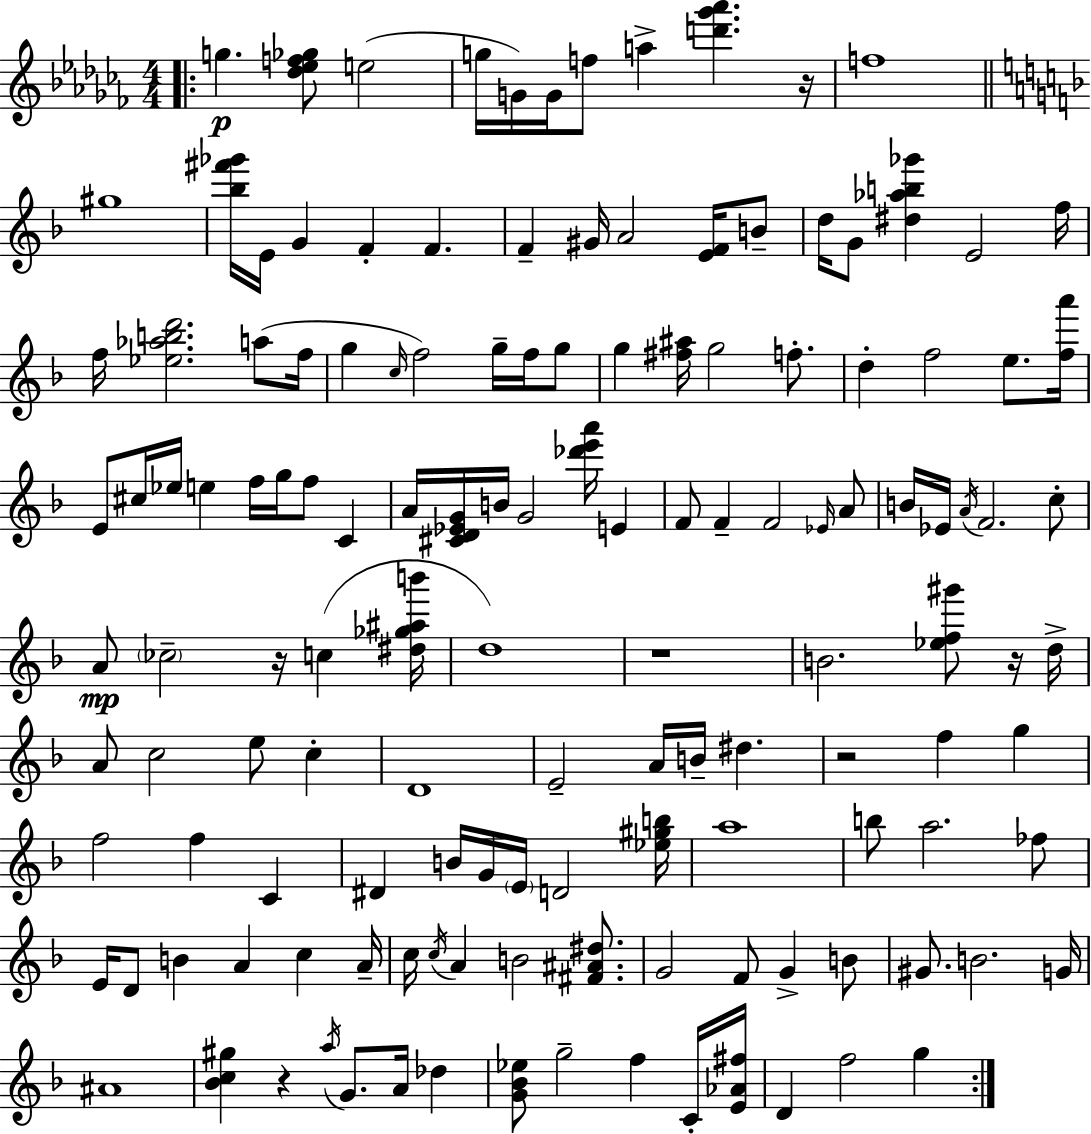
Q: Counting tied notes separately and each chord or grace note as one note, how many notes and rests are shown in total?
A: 138